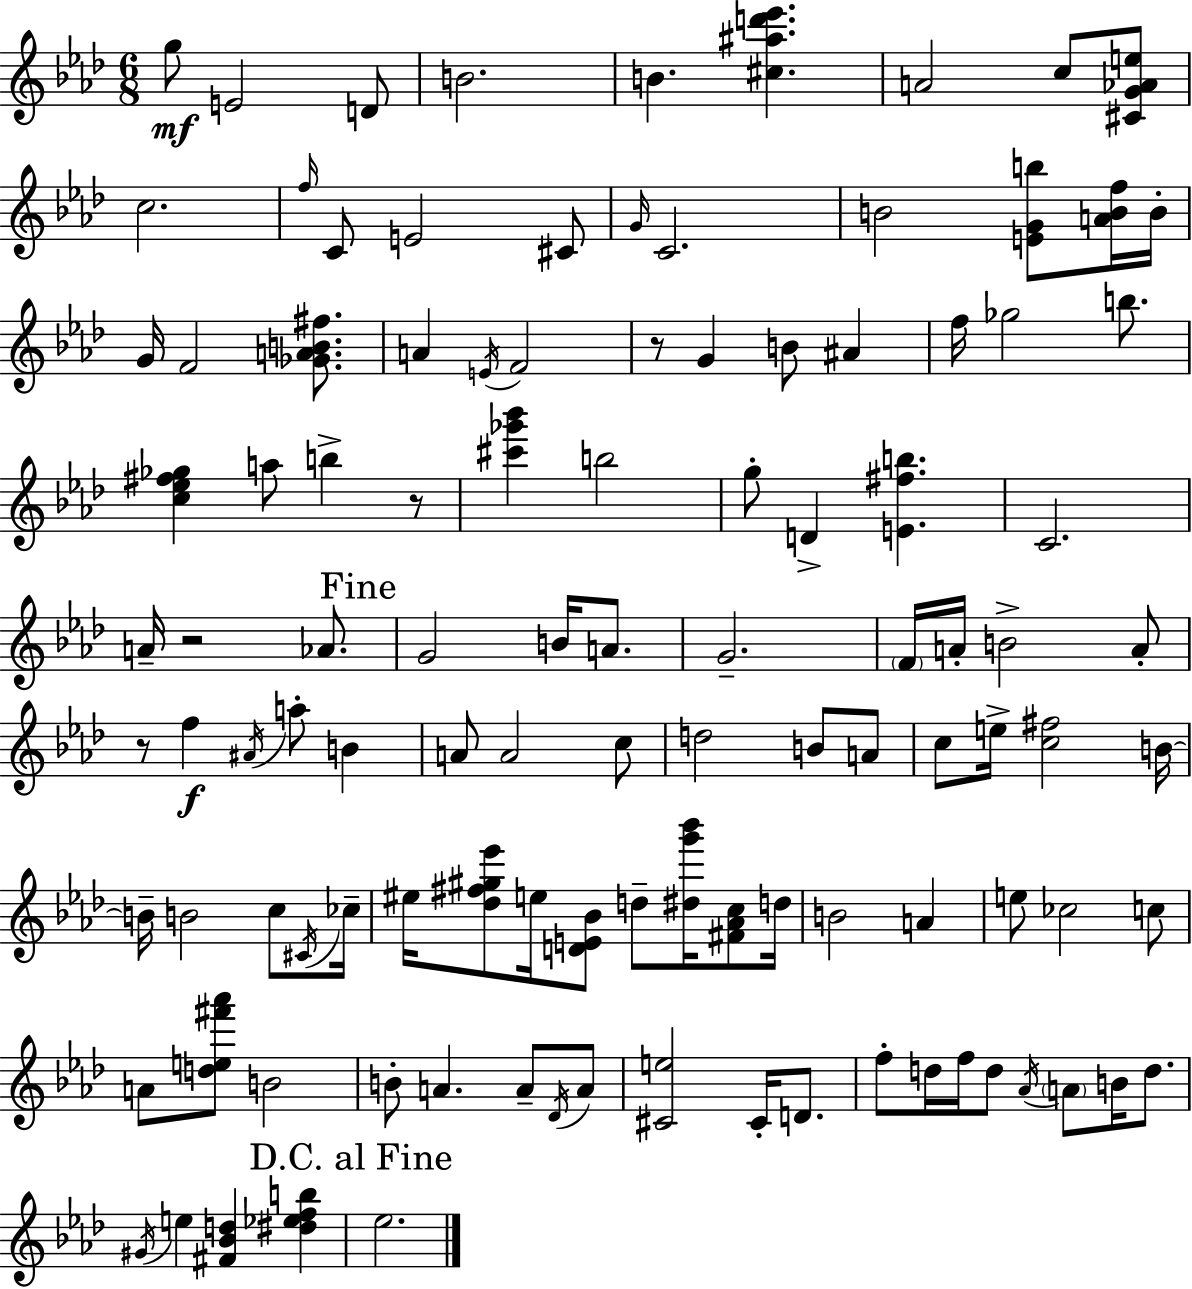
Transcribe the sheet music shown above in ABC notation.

X:1
T:
M:6/8
L:1/8
K:Fm
!mf!g =E4 =D | =B6 | =B3 [^c^a=d'e']3 | =A4 c [^CG_A=e] |
c6 | {f/2} C =E4 ^C | {G/2} C6 | =B4 [=EG=b] [=A=Bf]/2 .=B/2 |
G/2 F4 [_G=A=B^f]3/2 | =A2 {/=E/2} F4 | z G2 =B ^A2 | f/2 _g4 =b3/2 |
[ce^f_g]2 =a !accent!=b2 z | [^c'_g'b']2 =b4 | .g !accent!=D2 [=E^f=b]3 | C6 |
!tenuto!=A/2 z4 _A3/2 "^Fine"| G4 =B/2 =A3/2 | !tenuto!G6 | F/2 .=A/2 !accent!=B4 .=A |
z !f!f2 {/^A/2} .=a =B2 | =A =A4 c | =d4 =B =A | c !accent!=e/2 [c^f]4 =B/2- |
!tenuto!=B/2 =B4 c {/^C/2} !tenuto!_c/2 | ^e/2 [d^f^g_e'] =e/2 [=D=EB] !tenuto!=d [^d=g'b']/2 [^FAc] =d/2 | =B4 =A2 | =e _c4 =c |
=A [=d=e^f'_a'] =B4 | .=B =A3 !tenuto!=A {/D/2} =A | [^C=e]4 .^C/2 =D3/2 | .f =d/2 f/2 =d {/A/2} =A =B/2 =d3/2 |
{/^G/2} =e2 [^FB=d]2 [^d_e=f=b]2 | e6 "^D.C. al Fine"|]